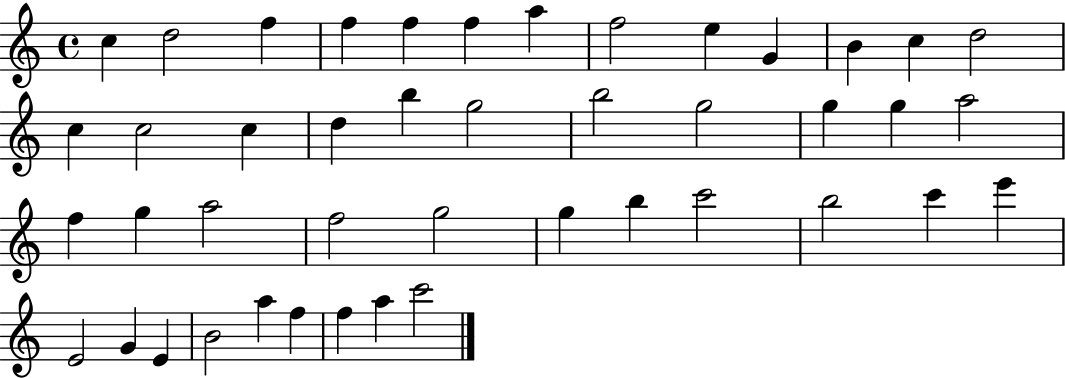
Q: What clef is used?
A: treble